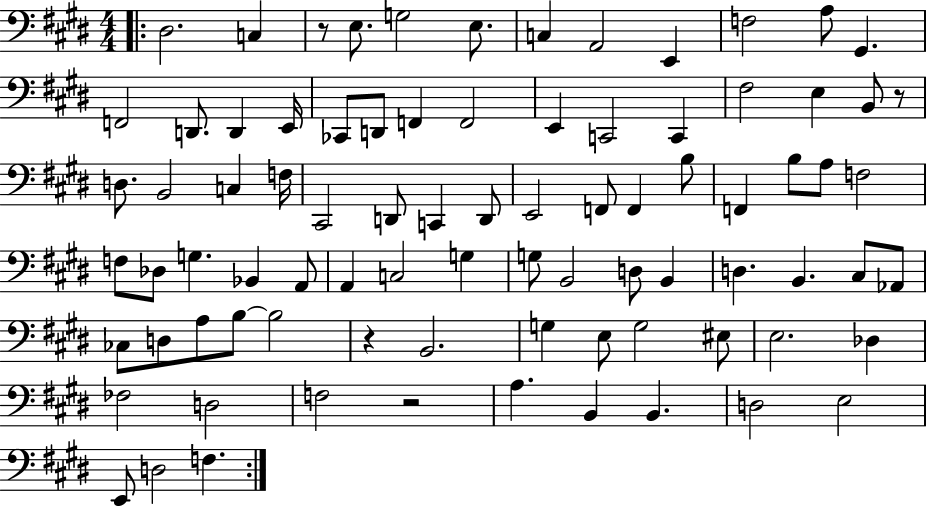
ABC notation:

X:1
T:
M:4/4
L:1/8
K:E clef=bass
|: D,6 =C,2 | z E,3/2 =G,4 E,3/2 | =C,2 A,,4 E,,2 | =F,4 A, G,,3 |
=F,,4 =D,,3/2 =D,,2 E,,/2 | _C,, =D,, =F,,2 =F,,4 | E,,2 =C,,4 =C,,2 | F,4 E,2 B,, z |
=D,3/2 B,,4 =C,2 =F,/2 | C,,4 =D,, =C,,2 =D,, | E,,4 =F,, =F,,2 B, | =F,,2 B, A, =F,4 |
=F, _D, =G,3 _B,,2 A,, | A,,2 =C,4 =G,2 | =G, B,,4 =D, B,,2 | =D,3 B,,3 C, _A,, |
_C, =D, A, B,- B,4 | z2 B,,6 | =G,2 E, =G,4 ^E, | E,6 _D,2 |
_F,4 =D,4 | =F,4 z4 | A,3 B,,2 B,,3 | =D,4 E,4 |
E,, =D,4 =F,3 :|